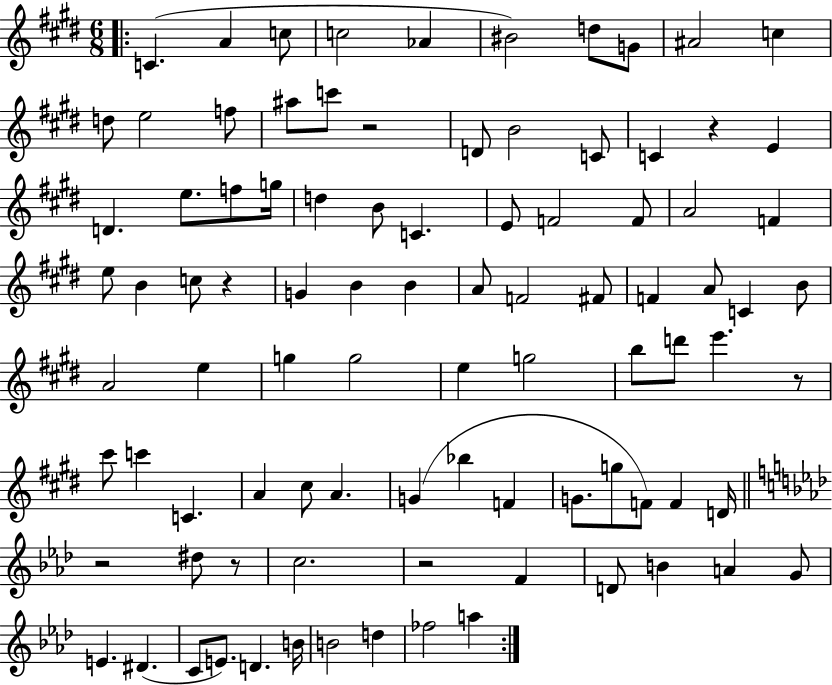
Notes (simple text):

C4/q. A4/q C5/e C5/h Ab4/q B#4/h D5/e G4/e A#4/h C5/q D5/e E5/h F5/e A#5/e C6/e R/h D4/e B4/h C4/e C4/q R/q E4/q D4/q. E5/e. F5/e G5/s D5/q B4/e C4/q. E4/e F4/h F4/e A4/h F4/q E5/e B4/q C5/e R/q G4/q B4/q B4/q A4/e F4/h F#4/e F4/q A4/e C4/q B4/e A4/h E5/q G5/q G5/h E5/q G5/h B5/e D6/e E6/q. R/e C#6/e C6/q C4/q. A4/q C#5/e A4/q. G4/q Bb5/q F4/q G4/e. G5/e F4/e F4/q D4/s R/h D#5/e R/e C5/h. R/h F4/q D4/e B4/q A4/q G4/e E4/q. D#4/q. C4/e E4/e. D4/q. B4/s B4/h D5/q Fb5/h A5/q